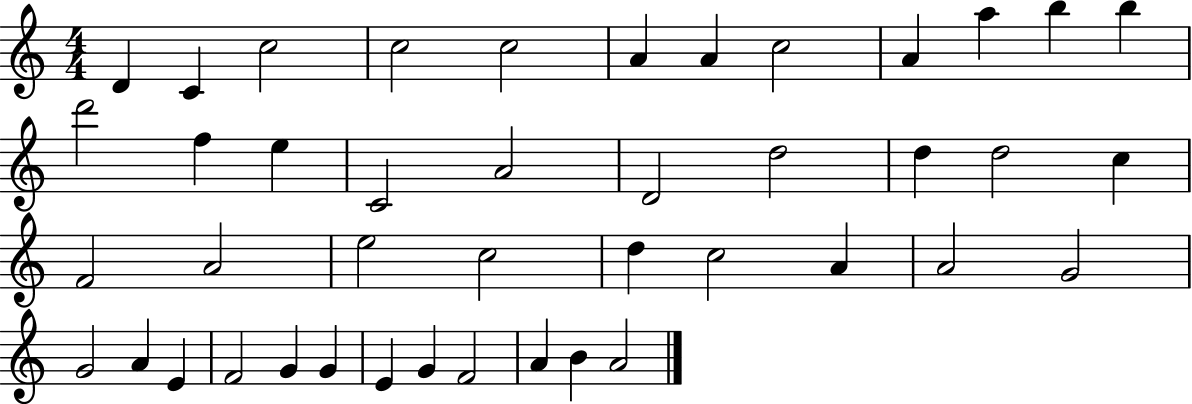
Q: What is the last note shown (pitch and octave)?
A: A4